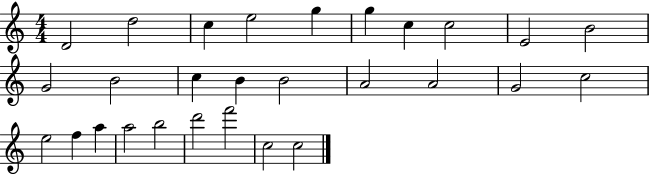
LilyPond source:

{
  \clef treble
  \numericTimeSignature
  \time 4/4
  \key c \major
  d'2 d''2 | c''4 e''2 g''4 | g''4 c''4 c''2 | e'2 b'2 | \break g'2 b'2 | c''4 b'4 b'2 | a'2 a'2 | g'2 c''2 | \break e''2 f''4 a''4 | a''2 b''2 | d'''2 f'''2 | c''2 c''2 | \break \bar "|."
}